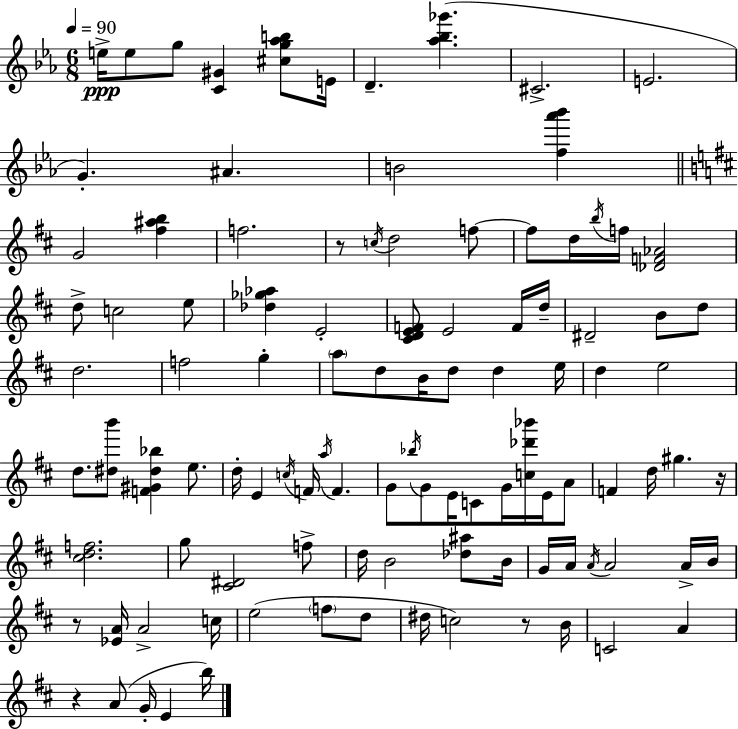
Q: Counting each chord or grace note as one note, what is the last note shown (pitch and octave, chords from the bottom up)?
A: B5